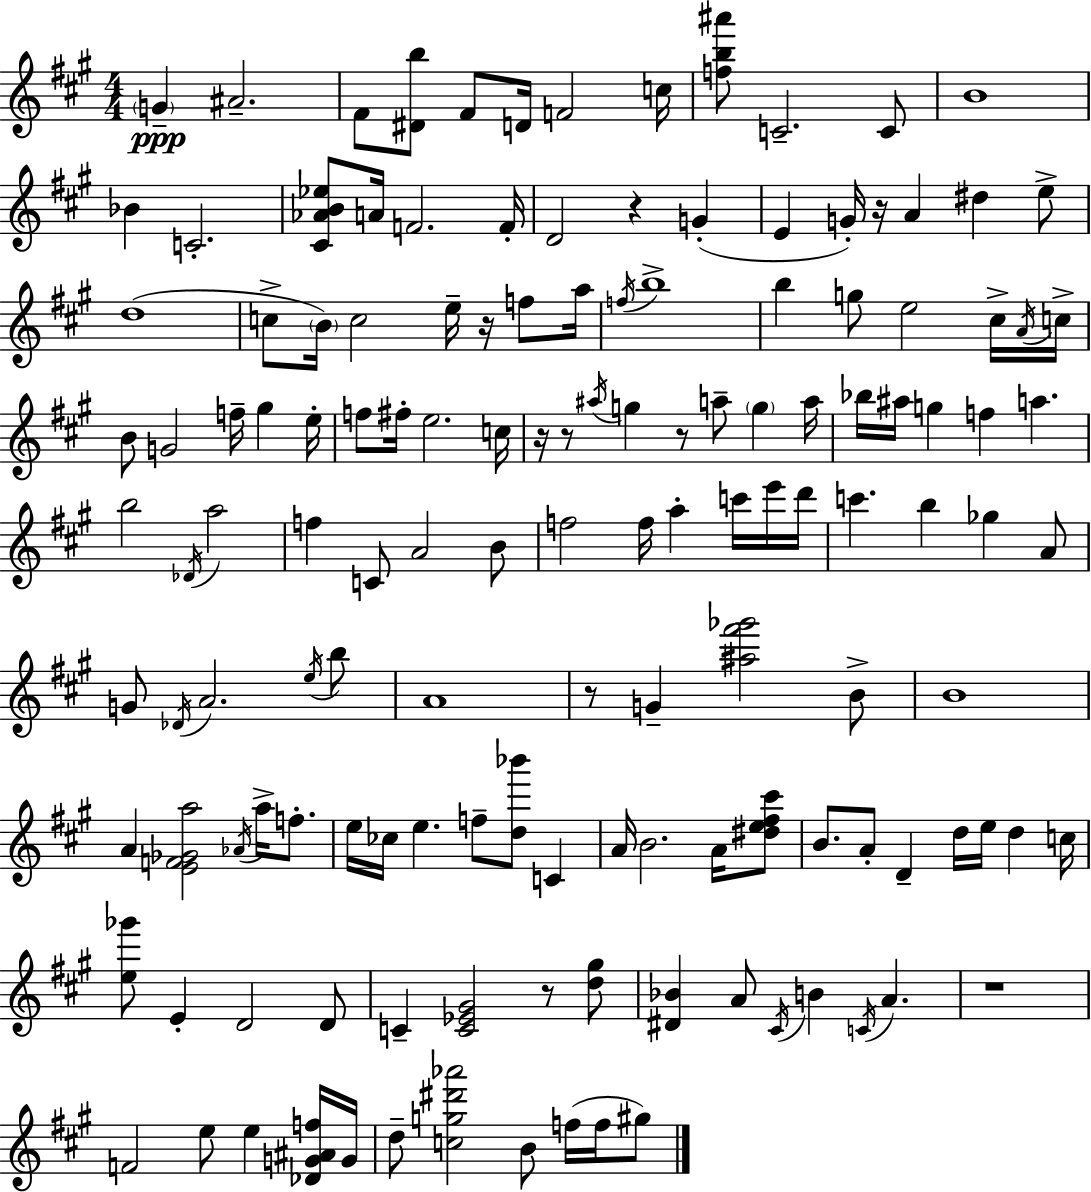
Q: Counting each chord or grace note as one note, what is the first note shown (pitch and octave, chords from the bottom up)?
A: G4